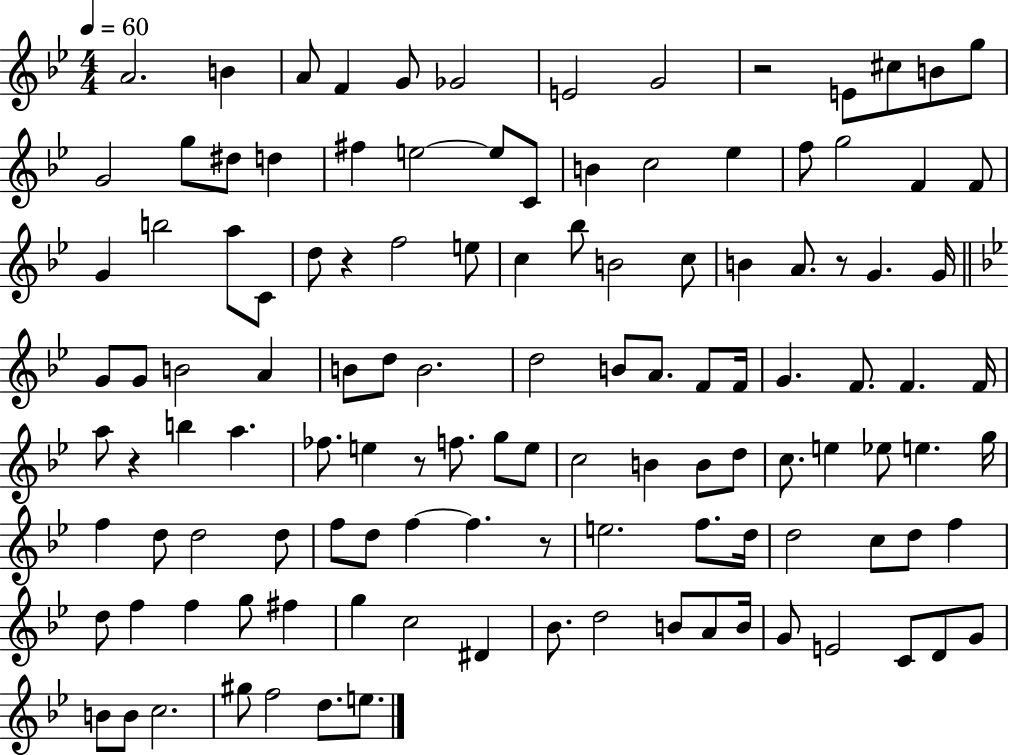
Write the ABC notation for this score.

X:1
T:
M:4/4
L:1/8
Q:1/4=60
K:Bb
A6 =B2 | A F2 G _G4 | =E4 G4 | z4 =E ^c =B g |
G4 g ^d =d2 | ^f2 =e4- =e C | =B2 c4 e2 | f g4 F2 F |
G2 =b4 a C | d z2 f4 =e | c2 b =B4 c | =B2 A3/2 z G3 G/2 ||
K:Bb
G G =B4 A2 | =B d =B6 | d4 =B A3/2 F F/2 | G3 F3/2 F3 F/2 |
a z2 =b2 a3 | _f3/2 =e2 z =f3/2 g =e | c4 =B2 =B d | c3/2 =e2 _e =e3 g/2 |
f2 d d4 d | f d f2- f3 z | =e6 f3/2 d/2 | d4 c d f2 |
d f2 f2 g ^f2 | g2 c4 ^D2 | B3/2 d4 =B A =B/2 | G =E4 C D G |
=B =B c6 | ^g f4 d3/2 =e3/2 |]